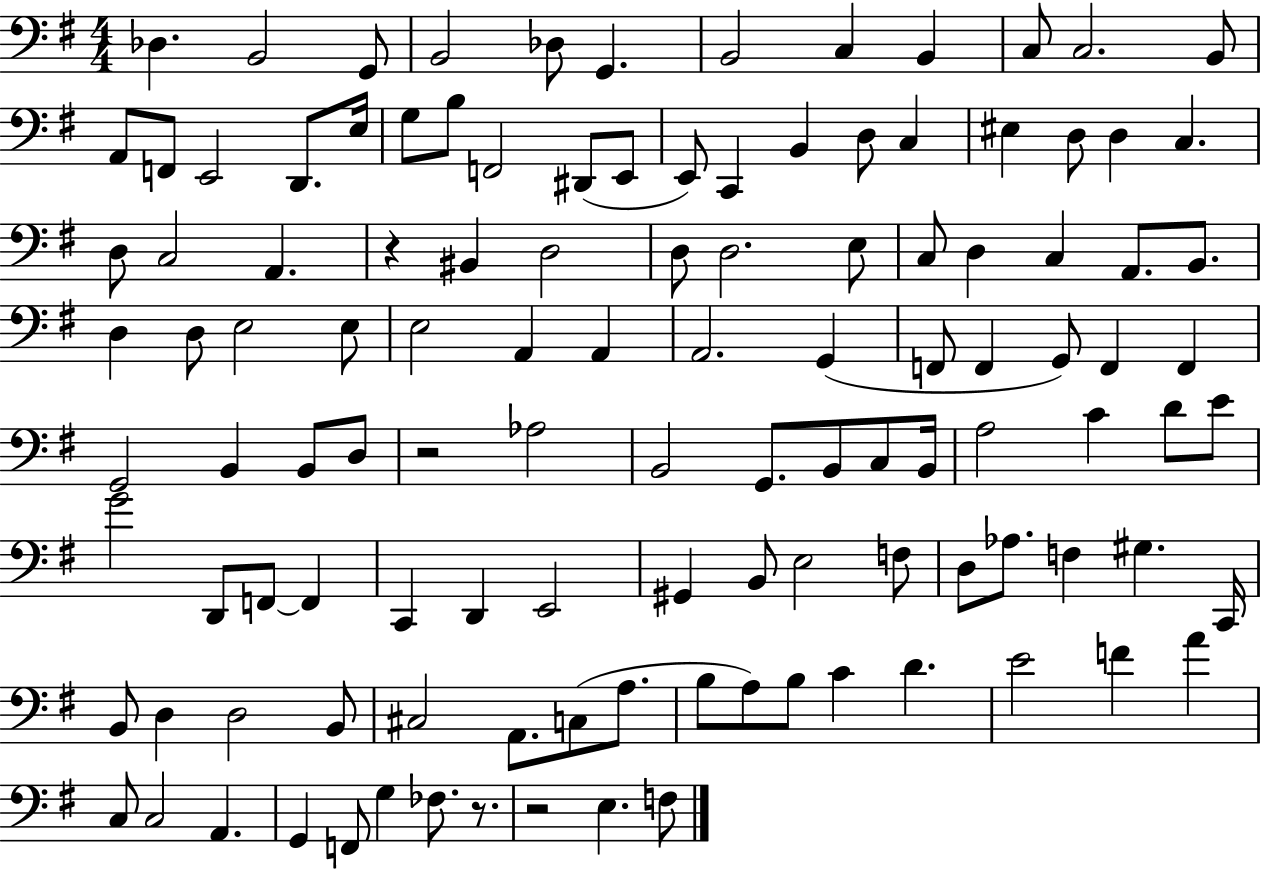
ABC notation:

X:1
T:
M:4/4
L:1/8
K:G clef=bass
_D,3 B,,4 G,, | B,,4 _D, G,,3 | B,,4 C,2 B,,2 | C, C,6 B,, |
A,, =F,, E,,4 D,,3/2 E,/2 | G, B, =F,,4 (^D,, E,, | E,,) C,,2 B,,2 D, C,2 | ^E,2 D, D,2 C,3 |
D, C,4 A,,3 | z2 ^B,,2 D,4 | D, D,6 E, | C, D,2 C,2 A,,3/2 B,,3/2 |
D,2 D, E,4 E, | E,4 A,,2 A,,2 | A,,6 (G,,2 | =F,, =F,,2 G,,) =F,,2 =F,,2 |
G,,4 B,,2 B,, D, | z4 _A,4 | B,,4 G,,3/2 B,, C, B,,/2 | A,4 C2 D E |
G4 D,, =F,,- =F,,2 | C,,2 D,,2 E,,4 | ^G,,2 B,, E,4 =F, | D, _A,3/2 =F,2 ^G,3 C,,/2 |
B,, D,2 D,4 B,, | ^C,4 A,,3/2 (=C, A,3/2 | B, A,) B, C2 D3 | E4 =F2 A2 |
C, C,4 A,,3 | G,,2 =F,, G,2 _F,3/2 z3/2 | z4 E,3 =F, |]